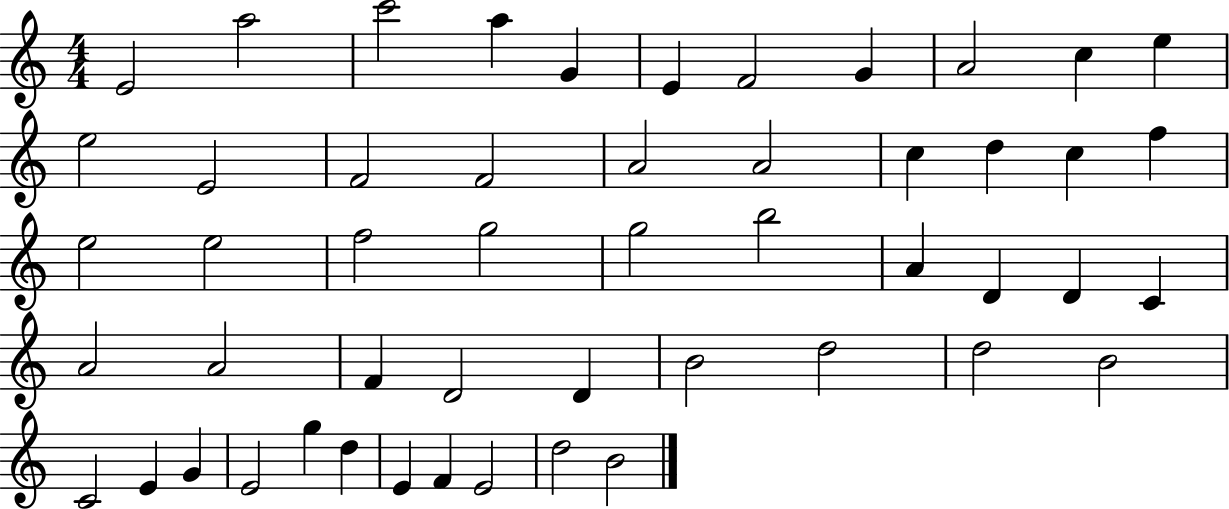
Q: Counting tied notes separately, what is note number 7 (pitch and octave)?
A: F4